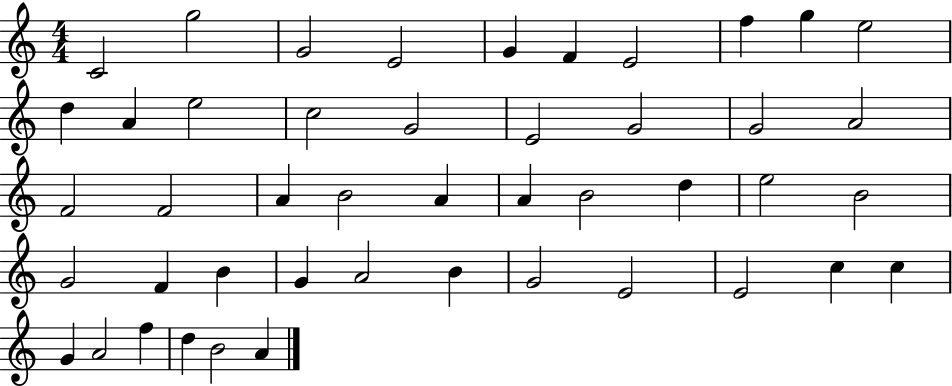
X:1
T:
M:4/4
L:1/8
K:C
C4 g4 | G4 E4 | G2 F2 E4 | f2 g2 e4 |
d2 A2 e4 | c4 G4 | E4 G4 | G4 A4 |
F4 F4 | A2 B4 A2 | A2 B4 d2 | e4 B4 |
G4 F2 B2 | G2 A4 B2 | G4 E4 | E4 c2 c2 |
G2 A4 f2 | d2 B4 A2 |]